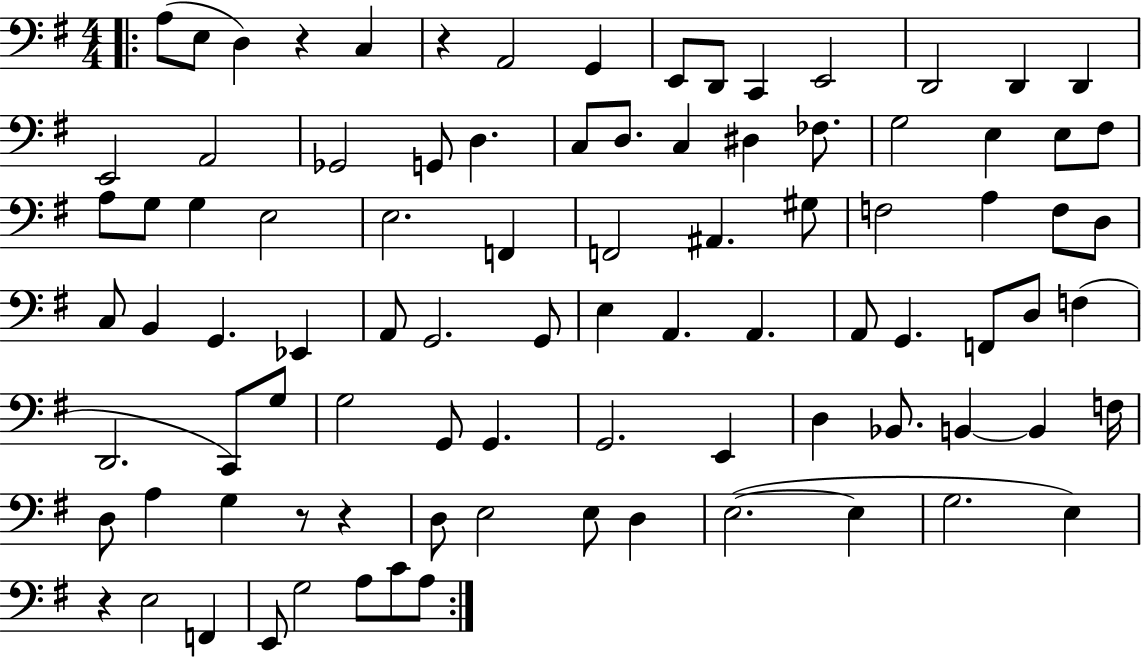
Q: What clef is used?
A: bass